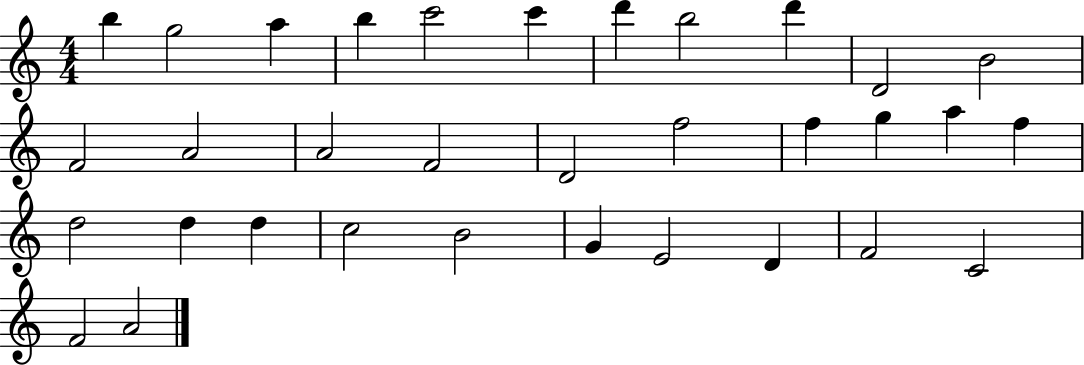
{
  \clef treble
  \numericTimeSignature
  \time 4/4
  \key c \major
  b''4 g''2 a''4 | b''4 c'''2 c'''4 | d'''4 b''2 d'''4 | d'2 b'2 | \break f'2 a'2 | a'2 f'2 | d'2 f''2 | f''4 g''4 a''4 f''4 | \break d''2 d''4 d''4 | c''2 b'2 | g'4 e'2 d'4 | f'2 c'2 | \break f'2 a'2 | \bar "|."
}